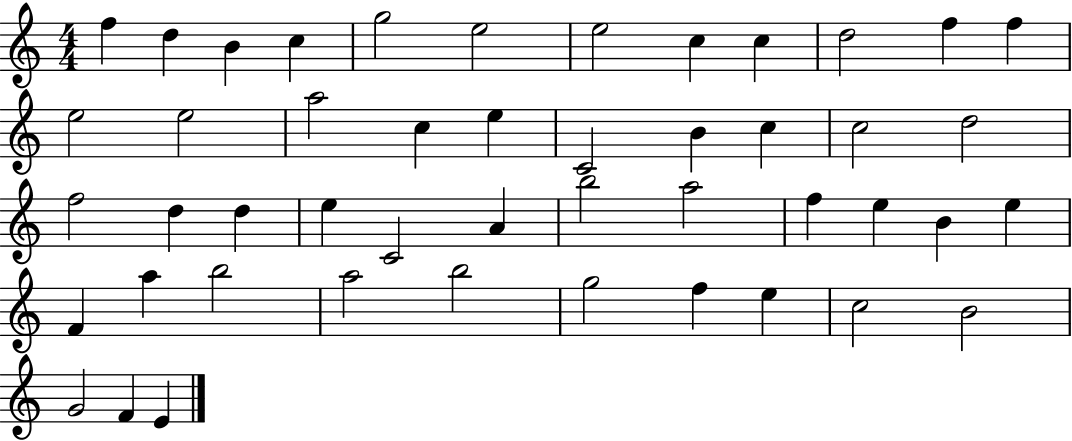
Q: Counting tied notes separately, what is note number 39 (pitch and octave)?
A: B5